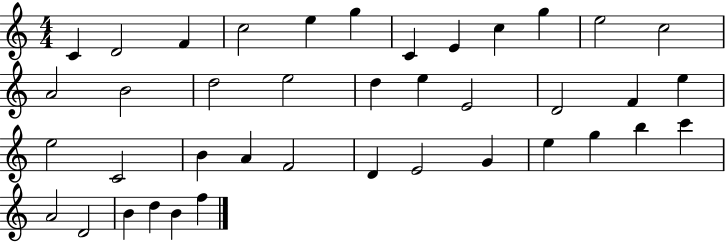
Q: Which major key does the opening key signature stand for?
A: C major